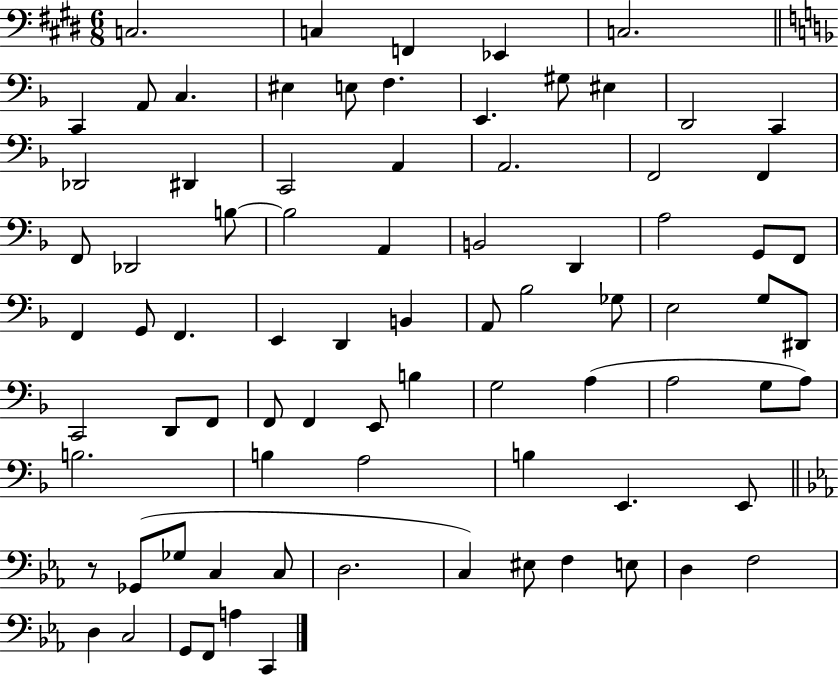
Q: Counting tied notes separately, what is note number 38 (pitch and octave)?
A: D2